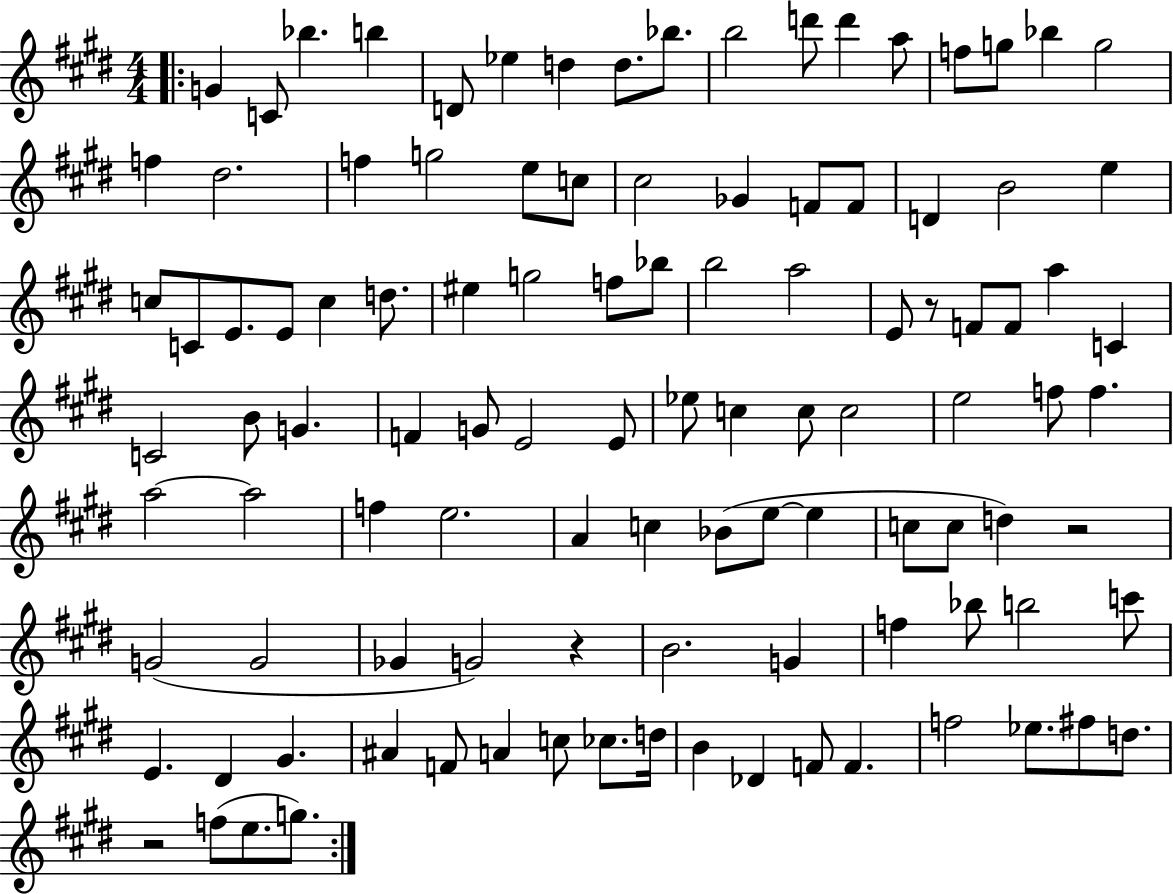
G4/q C4/e Bb5/q. B5/q D4/e Eb5/q D5/q D5/e. Bb5/e. B5/h D6/e D6/q A5/e F5/e G5/e Bb5/q G5/h F5/q D#5/h. F5/q G5/h E5/e C5/e C#5/h Gb4/q F4/e F4/e D4/q B4/h E5/q C5/e C4/e E4/e. E4/e C5/q D5/e. E#5/q G5/h F5/e Bb5/e B5/h A5/h E4/e R/e F4/e F4/e A5/q C4/q C4/h B4/e G4/q. F4/q G4/e E4/h E4/e Eb5/e C5/q C5/e C5/h E5/h F5/e F5/q. A5/h A5/h F5/q E5/h. A4/q C5/q Bb4/e E5/e E5/q C5/e C5/e D5/q R/h G4/h G4/h Gb4/q G4/h R/q B4/h. G4/q F5/q Bb5/e B5/h C6/e E4/q. D#4/q G#4/q. A#4/q F4/e A4/q C5/e Cb5/e. D5/s B4/q Db4/q F4/e F4/q. F5/h Eb5/e. F#5/e D5/e. R/h F5/e E5/e. G5/e.